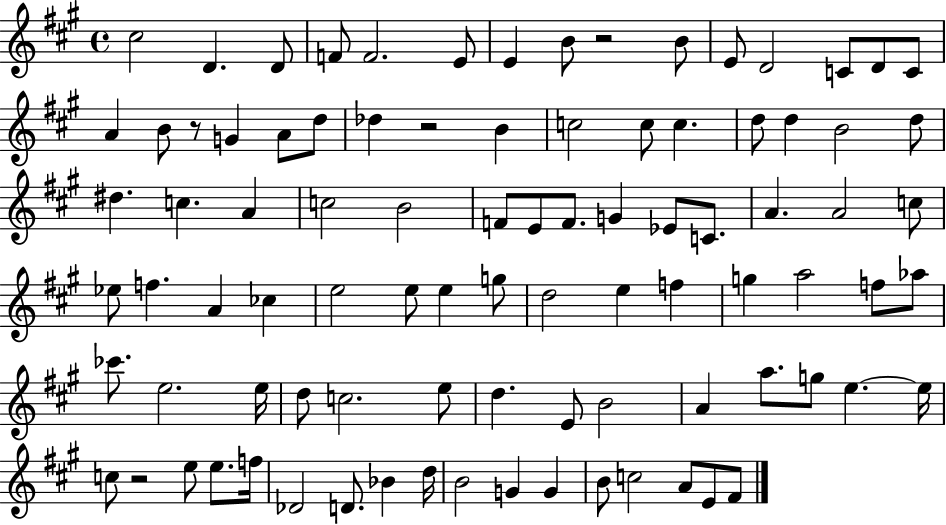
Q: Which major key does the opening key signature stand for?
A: A major